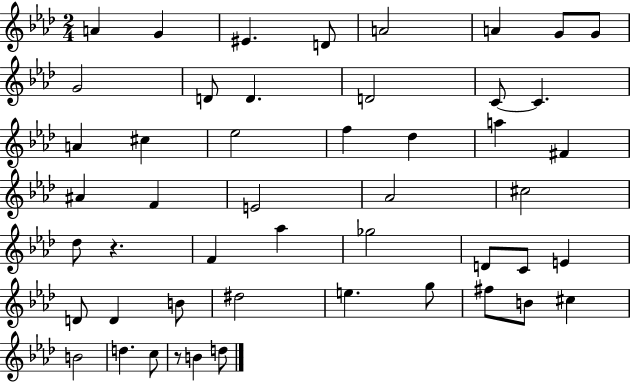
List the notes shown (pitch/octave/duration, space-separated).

A4/q G4/q E#4/q. D4/e A4/h A4/q G4/e G4/e G4/h D4/e D4/q. D4/h C4/e C4/q. A4/q C#5/q Eb5/h F5/q Db5/q A5/q F#4/q A#4/q F4/q E4/h Ab4/h C#5/h Db5/e R/q. F4/q Ab5/q Gb5/h D4/e C4/e E4/q D4/e D4/q B4/e D#5/h E5/q. G5/e F#5/e B4/e C#5/q B4/h D5/q. C5/e R/e B4/q D5/e